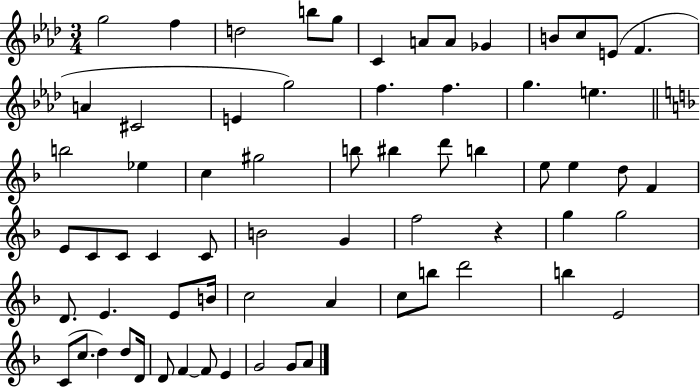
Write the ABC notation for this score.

X:1
T:
M:3/4
L:1/8
K:Ab
g4 f2 | =d4 =b g | C2 =A =A _G2 | =B c (=E F3 |
=A2 ^C4 | =E2 g4) | f3 f3 | g3 =e3 ||
K:F
=b4 _e2 | c2 ^g4 | =b ^b2 d' =b2 | e e2 d F2 |
E C C C2 C | =B4 G2 | f4 z2 | g2 g4 |
D3/2 E3 E =B/2 | c4 A2 | c =b d'4 | =b2 E4 |
(C c3/2 d2) d D/2 | D F2- F E2 | G4 G A |]